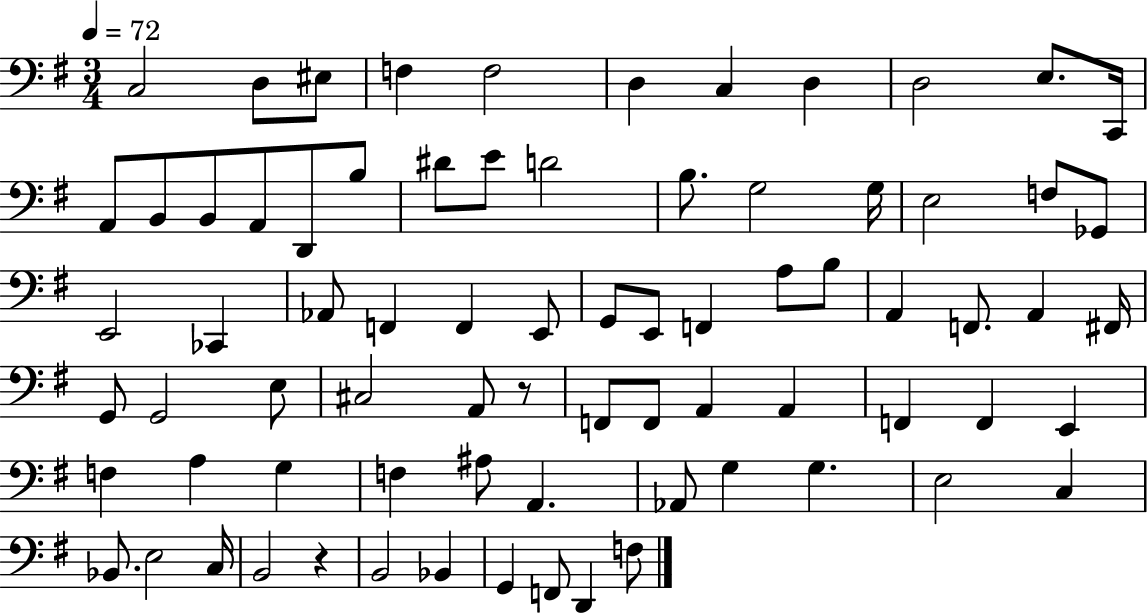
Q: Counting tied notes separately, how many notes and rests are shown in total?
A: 76